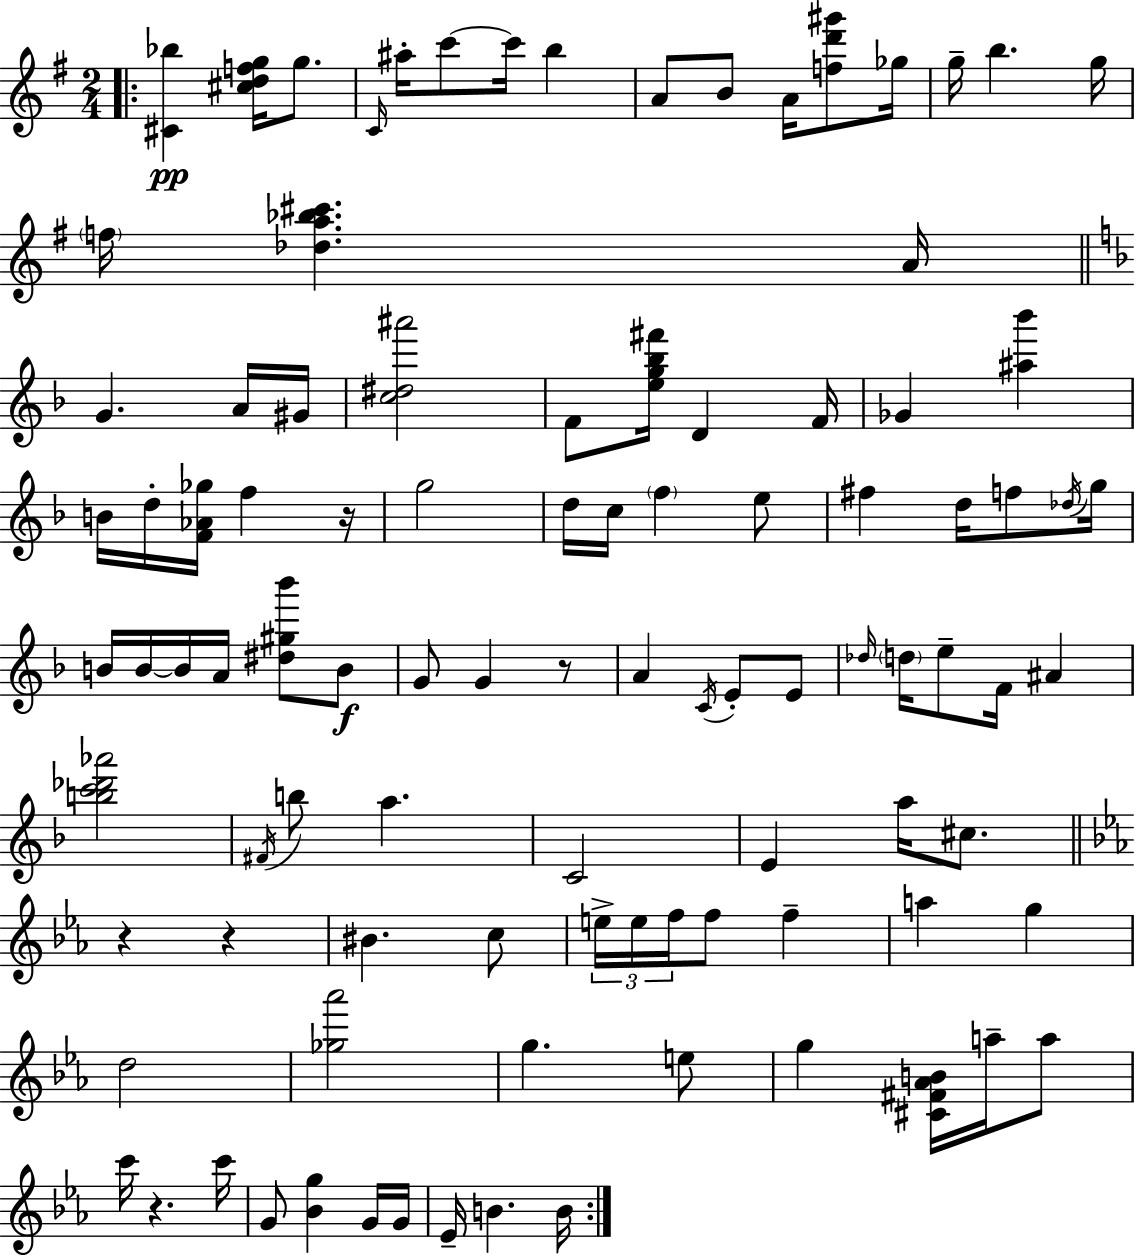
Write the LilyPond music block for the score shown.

{
  \clef treble
  \numericTimeSignature
  \time 2/4
  \key e \minor
  \repeat volta 2 { \bar ".|:" <cis' bes''>4\pp <cis'' d'' f'' g''>16 g''8. | \grace { c'16 } ais''16-. c'''8~ c'''16 b''4 | a'8 b'8 a'16 <f'' d''' gis'''>8 ges''16 | g''16-- b''4. g''16 | \break \parenthesize f''16 <des'' a'' bes'' cis'''>4. a'16 | \bar "||" \break \key d \minor g'4. a'16 gis'16 | <c'' dis'' ais'''>2 | f'8 <e'' g'' bes'' fis'''>16 d'4 f'16 | ges'4 <ais'' bes'''>4 | \break b'16 d''16-. <f' aes' ges''>16 f''4 r16 | g''2 | d''16 c''16 \parenthesize f''4 e''8 | fis''4 d''16 f''8 \acciaccatura { des''16 } g''16 | \break b'16 b'16~ b'16 a'16 <dis'' gis'' bes'''>8 b'8\f | g'8 g'4 r8 | a'4 \acciaccatura { c'16 } e'8-. e'8 | \grace { des''16 } \parenthesize d''16 e''8-- f'16 ais'4 | \break <b'' c''' des''' aes'''>2 | \acciaccatura { fis'16 } b''8 a''4. | c'2 | e'4 a''16 cis''8. | \break \bar "||" \break \key ees \major r4 r4 | bis'4. c''8 | \tuplet 3/2 { e''16-> e''16 f''16 } f''8 f''4-- | a''4 g''4 | \break d''2 | <ges'' aes'''>2 | g''4. e''8 | g''4 <cis' fis' aes' b'>16 a''16-- a''8 | \break c'''16 r4. c'''16 | g'8 <bes' g''>4 g'16 g'16 | ees'16-- b'4. b'16 | }
}